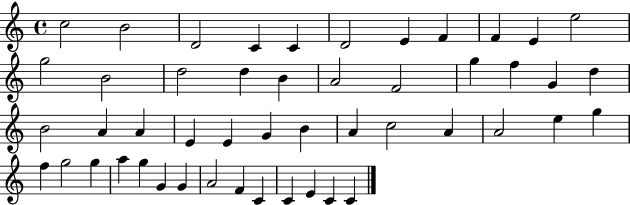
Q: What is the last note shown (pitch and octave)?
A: C4